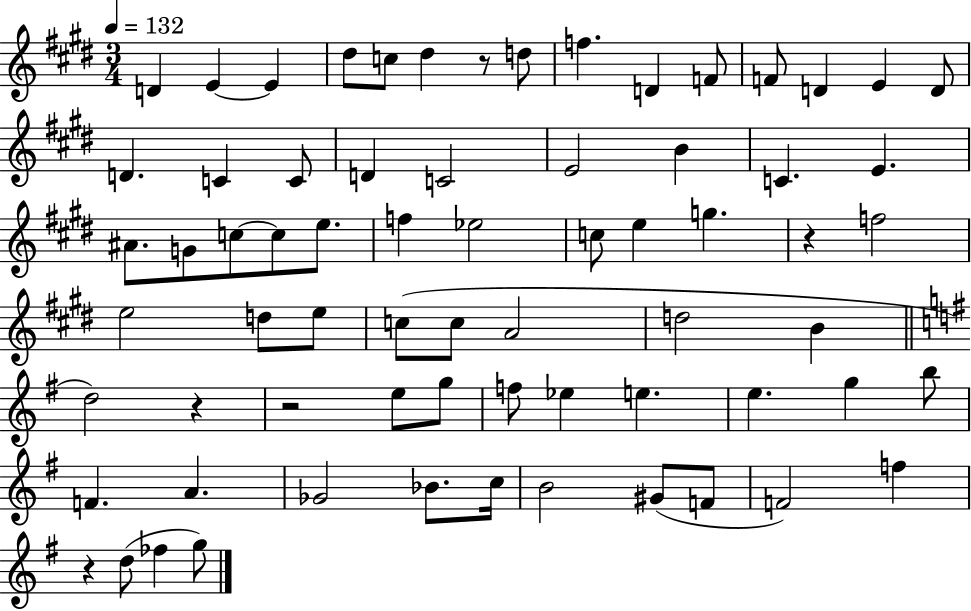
{
  \clef treble
  \numericTimeSignature
  \time 3/4
  \key e \major
  \tempo 4 = 132
  d'4 e'4~ e'4 | dis''8 c''8 dis''4 r8 d''8 | f''4. d'4 f'8 | f'8 d'4 e'4 d'8 | \break d'4. c'4 c'8 | d'4 c'2 | e'2 b'4 | c'4. e'4. | \break ais'8. g'8 c''8~ c''8 e''8. | f''4 ees''2 | c''8 e''4 g''4. | r4 f''2 | \break e''2 d''8 e''8 | c''8( c''8 a'2 | d''2 b'4 | \bar "||" \break \key e \minor d''2) r4 | r2 e''8 g''8 | f''8 ees''4 e''4. | e''4. g''4 b''8 | \break f'4. a'4. | ges'2 bes'8. c''16 | b'2 gis'8( f'8 | f'2) f''4 | \break r4 d''8( fes''4 g''8) | \bar "|."
}